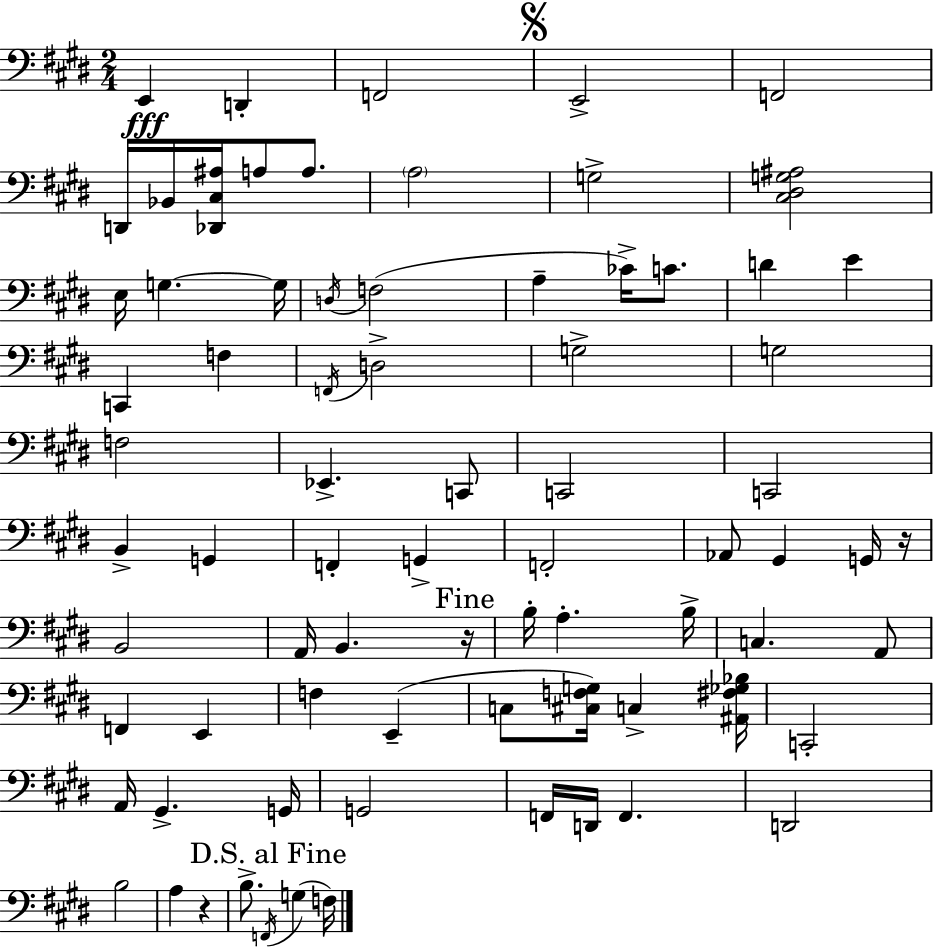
{
  \clef bass
  \numericTimeSignature
  \time 2/4
  \key e \major
  e,4\fff d,4-. | f,2 | \mark \markup { \musicglyph "scripts.segno" } e,2-> | f,2 | \break d,16 bes,16 <des, cis ais>16 a8 a8. | \parenthesize a2 | g2-> | <cis dis g ais>2 | \break e16 g4.~ g16 | \acciaccatura { d16 } f2( | a4-- ces'16->) c'8. | d'4 e'4 | \break c,4 f4 | \acciaccatura { f,16 } d2-> | g2-> | g2 | \break f2 | ees,4.-> c,8 | c,2 | c,2 | \break b,4-> g,4 | f,4-. g,4-> | f,2-. | aes,8 gis,4 g,16 r16 | \break b,2 | a,16 b,4. r16 | \once \override Score.RehearsalMark.break-visibility = #begin-of-line-invisible \once \override Score.RehearsalMark.self-alignment-X = #RIGHT \mark "Fine" b16-. a4.-. b16-> | c4. a,8 | \break f,4 e,4 | f4 e,4--( | c8 <cis f g>16) c4-> <ais, fis ges bes>16 | c,2-. | \break a,16 gis,4.-> g,16 | g,2 | f,16 d,16 f,4. | d,2 | \break b2 | a4 r4 | b8.-> \acciaccatura { f,16 }( g4 f16) | \once \override Score.RehearsalMark.break-visibility = #begin-of-line-invisible \once \override Score.RehearsalMark.self-alignment-X = #RIGHT \mark "D.S. al Fine" \bar "|."
}